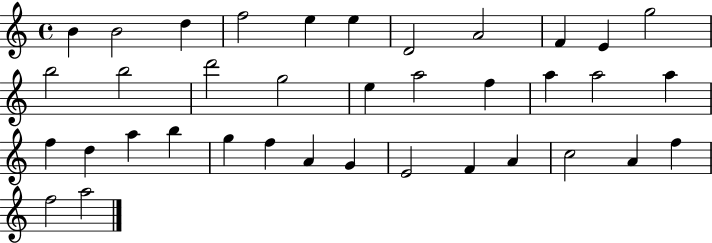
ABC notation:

X:1
T:
M:C
L:1/8
K:C
B2 B4 d2 | f4 e2 e2 | D4 A4 | F2 E2 g4 |
b4 b4 | d'4 g4 | e2 a4 f2 | a2 a4 a2 |
f2 d2 a2 b2 | g2 f2 A2 G2 | E4 F2 A2 | c4 A2 f2 |
f4 a4 |]